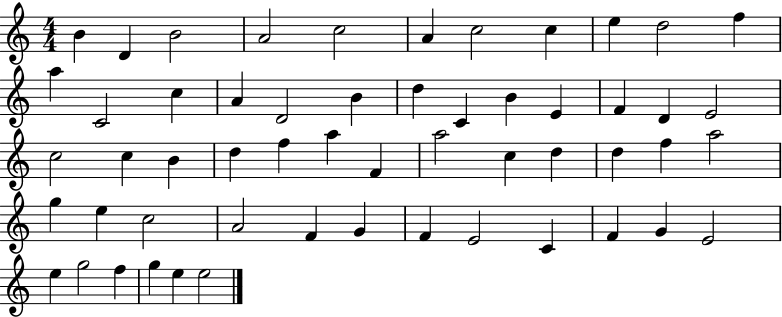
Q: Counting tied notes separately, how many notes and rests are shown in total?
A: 55